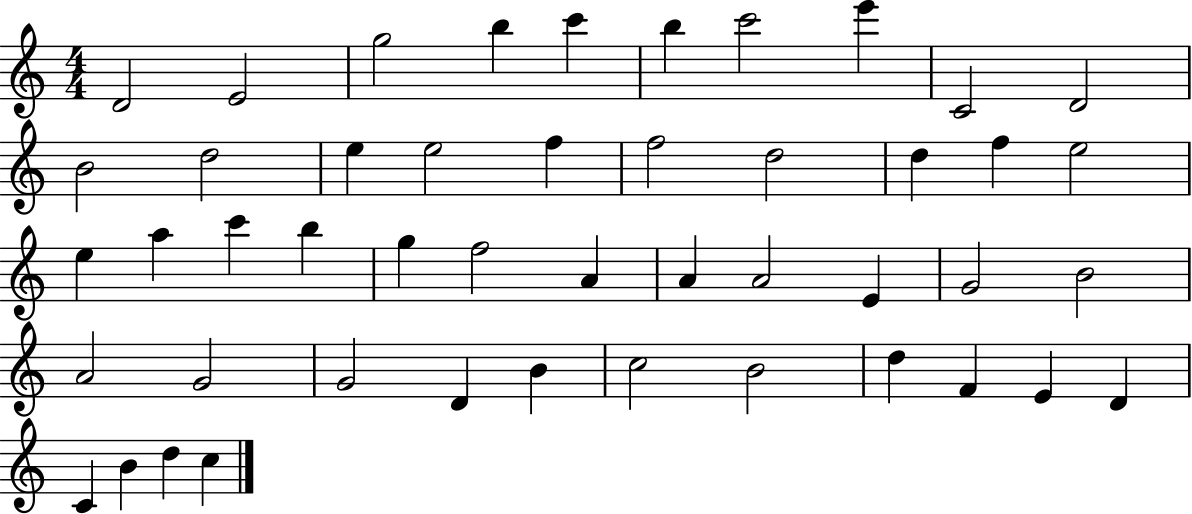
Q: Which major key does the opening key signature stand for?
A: C major